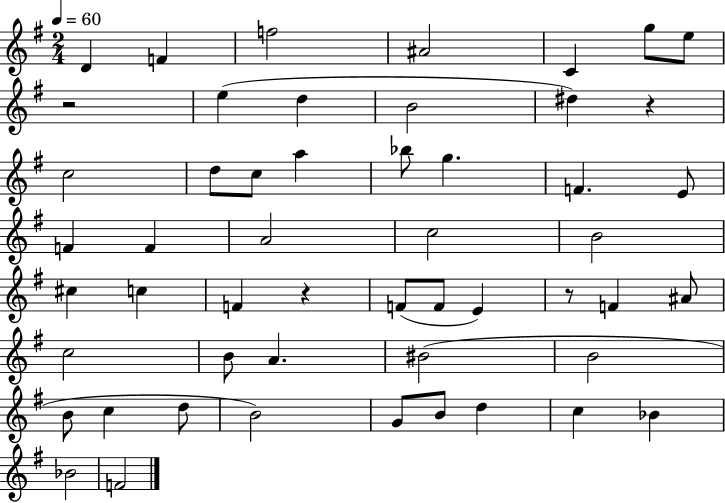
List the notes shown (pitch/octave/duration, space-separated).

D4/q F4/q F5/h A#4/h C4/q G5/e E5/e R/h E5/q D5/q B4/h D#5/q R/q C5/h D5/e C5/e A5/q Bb5/e G5/q. F4/q. E4/e F4/q F4/q A4/h C5/h B4/h C#5/q C5/q F4/q R/q F4/e F4/e E4/q R/e F4/q A#4/e C5/h B4/e A4/q. B#4/h B4/h B4/e C5/q D5/e B4/h G4/e B4/e D5/q C5/q Bb4/q Bb4/h F4/h